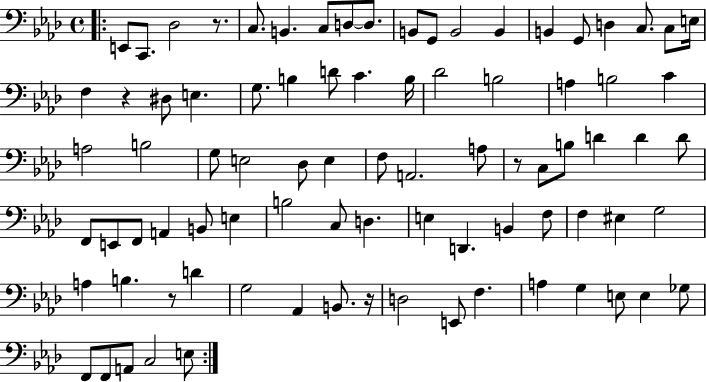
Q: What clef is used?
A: bass